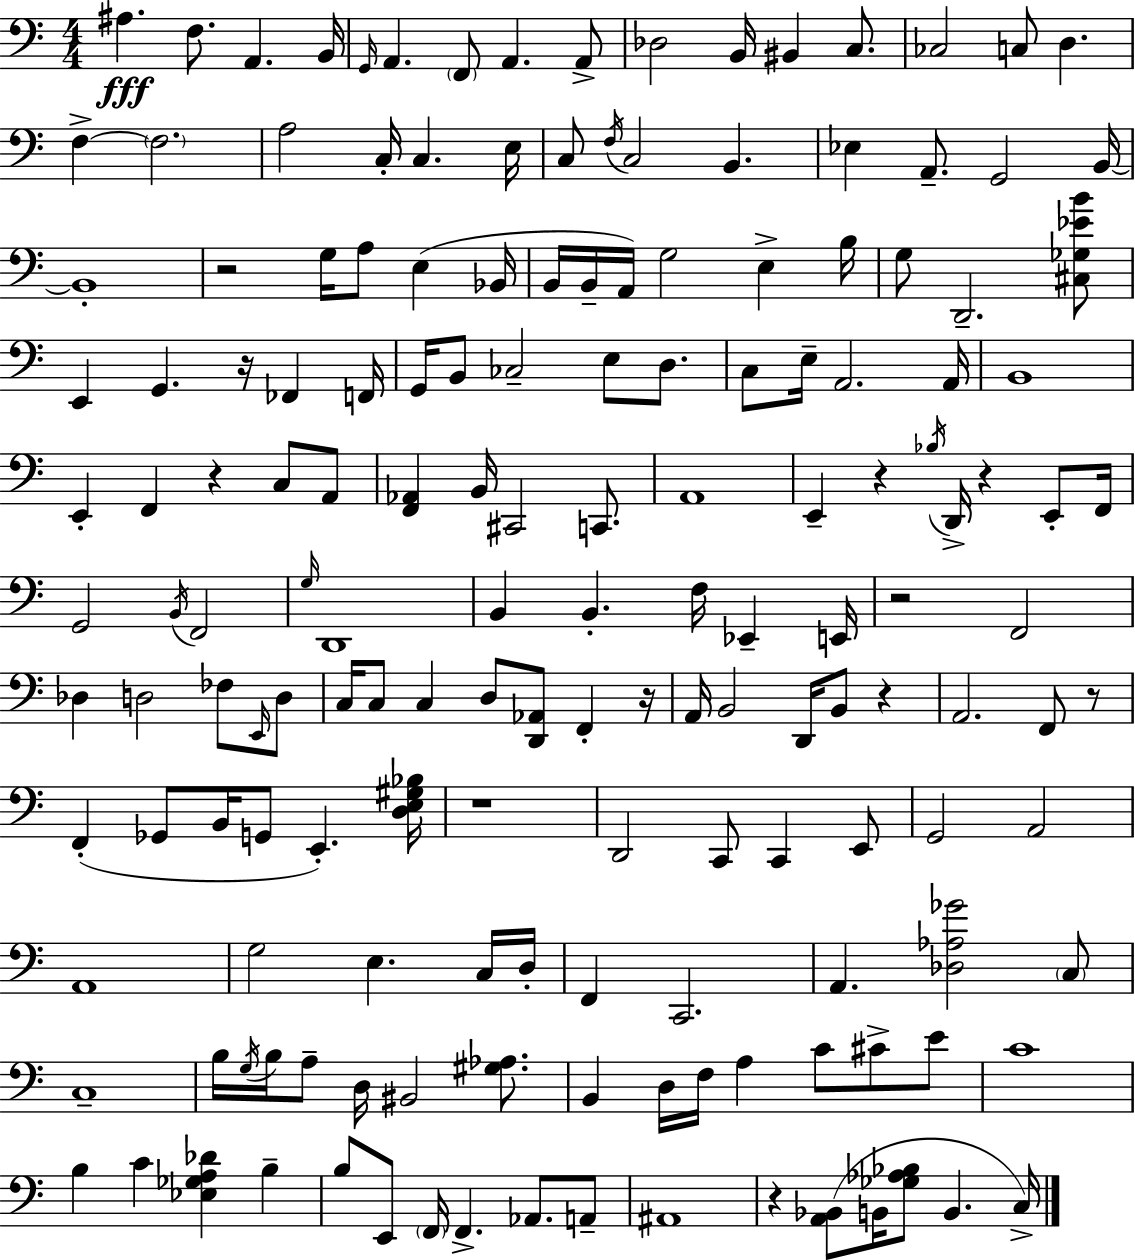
X:1
T:
M:4/4
L:1/8
K:Am clef=bass
!fff!^A,3 F,3/2 =A,,3 B,,/2 | {G,,/2} A,,3 F,, A,,3 !accent!A,, | _D,4 B,,/2 ^B,,2 C,3/2 | _C,4 =C, D,3 |
!accent!F,2- F,6 | A,4 .C,/2 C,3 E,/2 | C, {/F,/2} C,4 B,,3 | _E,2 !tenuto!A,,3/2 G,,4 B,,/2- |
.B,,8 | z4 G,/2 A, (E,2 _B,,/2 | B,,/2 !tenuto!B,,/2 A,,/2) G,4 !accent!E,2 B,/2 | G, !tenuto!D,,6 [^C,_G,_EB] |
E,,2 G,,3 z/2 _F,,2 =F,,/2 | G,,/2 B,, !tenuto!_C,4 E, D,3/2 | C, !tenuto!E,/2 A,,6 A,,/2 | B,,8 |
.E,,2 F,,2 z2 C, A,, | [F,,_A,,]2 B,,/2 ^C,,4 =C,,3/2 | A,,8 | !tenuto!E,,2 z2 {/_B,/2} !accent!D,,/2 z2 .E,, F,,/2 |
G,,4 {/B,,/2} F,,4 | {G,/2} D,,8 | B,,2 .B,,3 F,/2 !tenuto!_E,,2 =E,,/2 | z4 F,,4 |
_D,2 =D,4 _F, {E,,/2} =D, | C,/2 C, C,2 D, [D,,_A,,] .F,,2 z/2 | A,,/2 B,,4 D,,/2 B,, z2 | A,,6 F,, z |
(.F,,2 _G,, B,,/2 =G,, .E,,3) [D,E,^G,_B,]/2 | z8 | D,,4 C,, C,,2 E,, | G,,4 A,,4 |
A,,8 | G,4 E,3 C,/2 .D,/2 | F,,2 C,,6 | A,,3 [_D,_A,_G]4 C, |
!tenuto!C,8 | B,/2 {/G,/2} B,/2 !tenuto!A, D,/2 ^B,,4 [^G,_A,]3/2 | B,,2 D,/2 F,/2 A,2 C !accent!^C E | C8 |
B,2 C2 [_E,_G,A,_D]2 !tenuto!B,2 | B, E,, F,,/2 !accent!F,,3 _A,,3/2 !tenuto!=A,, | ^A,,8 | z2 ([A,,_B,,] =B,,/2 [_G,_A,_B,] =B,,3 !accent!C,/2) |]